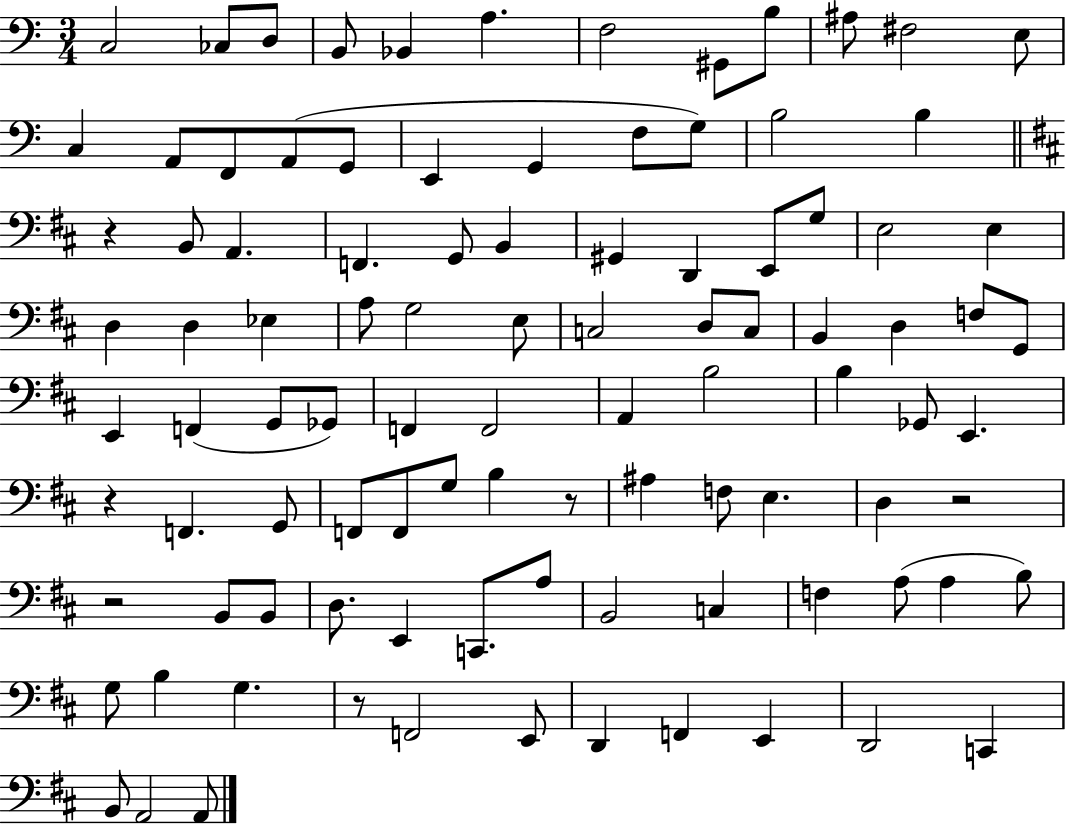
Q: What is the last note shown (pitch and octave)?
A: A2